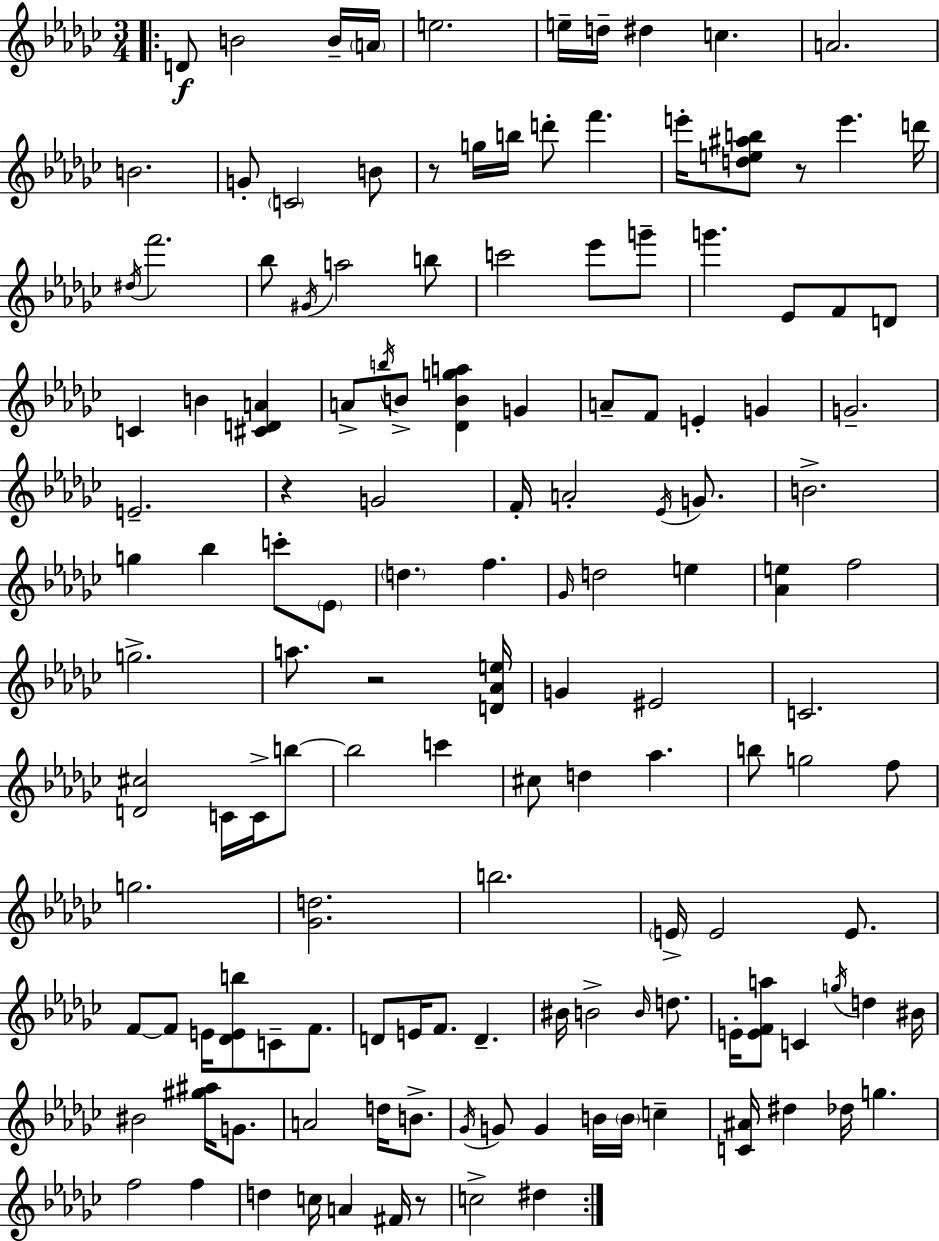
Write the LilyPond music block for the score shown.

{
  \clef treble
  \numericTimeSignature
  \time 3/4
  \key ees \minor
  \repeat volta 2 { \bar ".|:" d'8\f b'2 b'16-- \parenthesize a'16 | e''2. | e''16-- d''16-- dis''4 c''4. | a'2. | \break b'2. | g'8-. \parenthesize c'2 b'8 | r8 g''16 b''16 d'''8-. f'''4. | e'''16-. <d'' e'' ais'' b''>8 r8 e'''4. d'''16 | \break \acciaccatura { dis''16 } f'''2. | bes''8 \acciaccatura { gis'16 } a''2 b''8 | c'''2 ees'''8 g'''8-- | g'''4. ees'8 f'8 d'8 | \break c'4 b'4 <cis' d' a'>4 | a'8-> \acciaccatura { b''16 } b'8-> <des' b' g'' a''>4 g'4 | a'8-- f'8 e'4-. g'4 | g'2.-- | \break e'2.-- | r4 g'2 | f'16-. a'2-. \acciaccatura { ees'16 } g'8. | b'2.-> | \break g''4 bes''4 c'''8-. \parenthesize ees'8 | \parenthesize d''4. f''4. | \grace { ges'16 } d''2 e''4 | <aes' e''>4 f''2 | \break g''2.-> | a''8. r2 <d' aes' e''>16 | g'4 eis'2 | c'2. | \break <d' cis''>2 c'16 c'16-> b''8~ | b''2 c'''4 | cis''8 d''4 aes''4. | b''8 g''2 f''8 | \break g''2. | <ges' d''>2. | b''2. | \parenthesize e'16-> e'2 e'8. | \break f'8~ f'8 e'16 <des' e' b''>8 c'8-- f'8. | d'8 e'16 f'8. d'4.-- | bis'16 b'2-> \grace { b'16 } d''8. | e'16-. <e' f' a''>8 c'4 \acciaccatura { g''16 } d''4 bis'16 | \break bis'2 <gis'' ais''>16 g'8. | a'2 d''16 b'8.-> | \acciaccatura { ges'16 } g'8 g'4 b'16 \parenthesize b'16 c''4-- | <c' ais'>16 dis''4 des''16 g''4. | \break f''2 f''4 | d''4 c''16 a'4 fis'16 r8 | c''2-> dis''4 | }
}